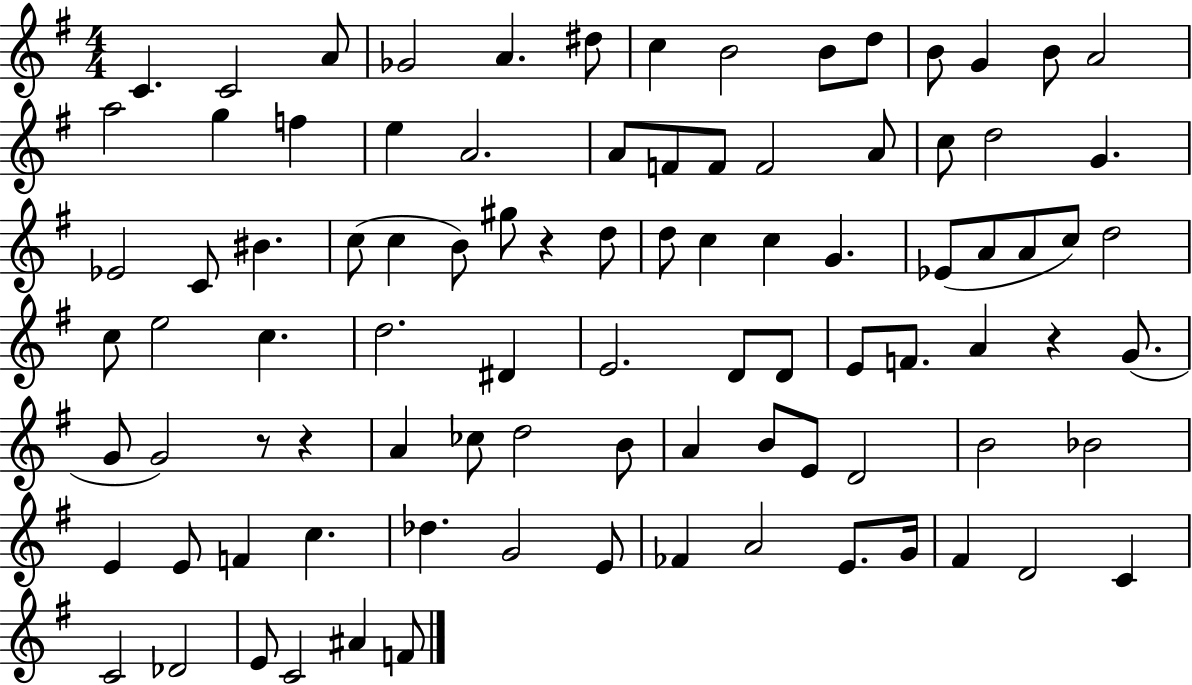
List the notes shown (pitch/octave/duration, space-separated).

C4/q. C4/h A4/e Gb4/h A4/q. D#5/e C5/q B4/h B4/e D5/e B4/e G4/q B4/e A4/h A5/h G5/q F5/q E5/q A4/h. A4/e F4/e F4/e F4/h A4/e C5/e D5/h G4/q. Eb4/h C4/e B#4/q. C5/e C5/q B4/e G#5/e R/q D5/e D5/e C5/q C5/q G4/q. Eb4/e A4/e A4/e C5/e D5/h C5/e E5/h C5/q. D5/h. D#4/q E4/h. D4/e D4/e E4/e F4/e. A4/q R/q G4/e. G4/e G4/h R/e R/q A4/q Cb5/e D5/h B4/e A4/q B4/e E4/e D4/h B4/h Bb4/h E4/q E4/e F4/q C5/q. Db5/q. G4/h E4/e Fb4/q A4/h E4/e. G4/s F#4/q D4/h C4/q C4/h Db4/h E4/e C4/h A#4/q F4/e